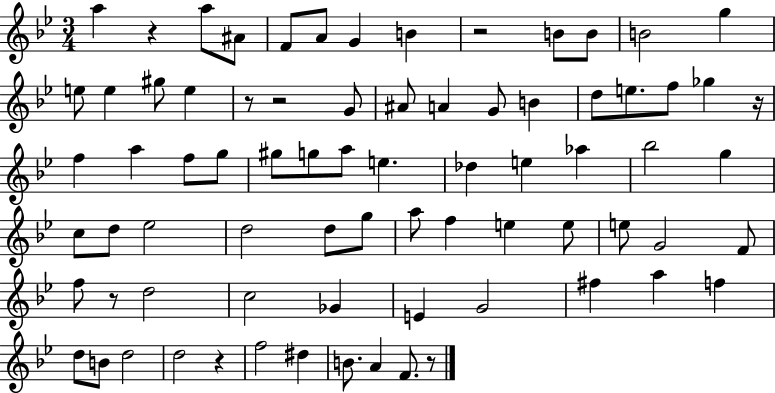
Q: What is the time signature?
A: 3/4